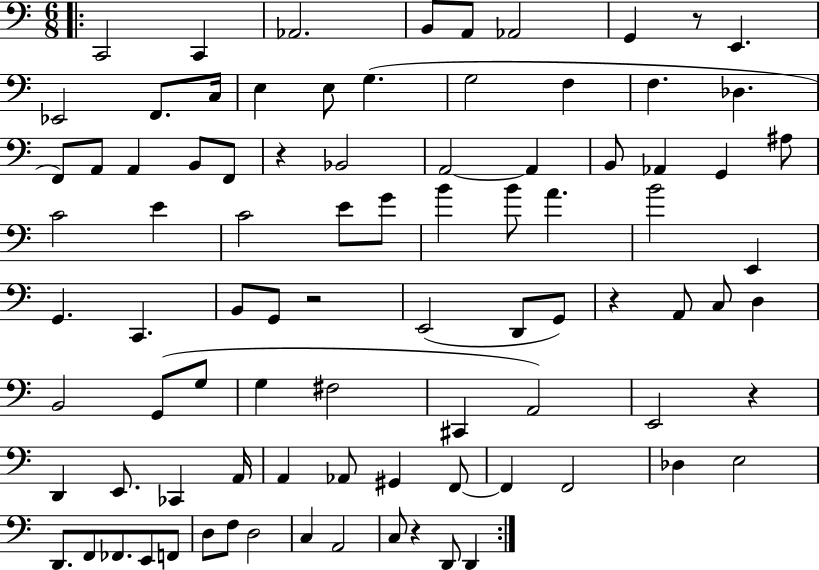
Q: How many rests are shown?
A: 6